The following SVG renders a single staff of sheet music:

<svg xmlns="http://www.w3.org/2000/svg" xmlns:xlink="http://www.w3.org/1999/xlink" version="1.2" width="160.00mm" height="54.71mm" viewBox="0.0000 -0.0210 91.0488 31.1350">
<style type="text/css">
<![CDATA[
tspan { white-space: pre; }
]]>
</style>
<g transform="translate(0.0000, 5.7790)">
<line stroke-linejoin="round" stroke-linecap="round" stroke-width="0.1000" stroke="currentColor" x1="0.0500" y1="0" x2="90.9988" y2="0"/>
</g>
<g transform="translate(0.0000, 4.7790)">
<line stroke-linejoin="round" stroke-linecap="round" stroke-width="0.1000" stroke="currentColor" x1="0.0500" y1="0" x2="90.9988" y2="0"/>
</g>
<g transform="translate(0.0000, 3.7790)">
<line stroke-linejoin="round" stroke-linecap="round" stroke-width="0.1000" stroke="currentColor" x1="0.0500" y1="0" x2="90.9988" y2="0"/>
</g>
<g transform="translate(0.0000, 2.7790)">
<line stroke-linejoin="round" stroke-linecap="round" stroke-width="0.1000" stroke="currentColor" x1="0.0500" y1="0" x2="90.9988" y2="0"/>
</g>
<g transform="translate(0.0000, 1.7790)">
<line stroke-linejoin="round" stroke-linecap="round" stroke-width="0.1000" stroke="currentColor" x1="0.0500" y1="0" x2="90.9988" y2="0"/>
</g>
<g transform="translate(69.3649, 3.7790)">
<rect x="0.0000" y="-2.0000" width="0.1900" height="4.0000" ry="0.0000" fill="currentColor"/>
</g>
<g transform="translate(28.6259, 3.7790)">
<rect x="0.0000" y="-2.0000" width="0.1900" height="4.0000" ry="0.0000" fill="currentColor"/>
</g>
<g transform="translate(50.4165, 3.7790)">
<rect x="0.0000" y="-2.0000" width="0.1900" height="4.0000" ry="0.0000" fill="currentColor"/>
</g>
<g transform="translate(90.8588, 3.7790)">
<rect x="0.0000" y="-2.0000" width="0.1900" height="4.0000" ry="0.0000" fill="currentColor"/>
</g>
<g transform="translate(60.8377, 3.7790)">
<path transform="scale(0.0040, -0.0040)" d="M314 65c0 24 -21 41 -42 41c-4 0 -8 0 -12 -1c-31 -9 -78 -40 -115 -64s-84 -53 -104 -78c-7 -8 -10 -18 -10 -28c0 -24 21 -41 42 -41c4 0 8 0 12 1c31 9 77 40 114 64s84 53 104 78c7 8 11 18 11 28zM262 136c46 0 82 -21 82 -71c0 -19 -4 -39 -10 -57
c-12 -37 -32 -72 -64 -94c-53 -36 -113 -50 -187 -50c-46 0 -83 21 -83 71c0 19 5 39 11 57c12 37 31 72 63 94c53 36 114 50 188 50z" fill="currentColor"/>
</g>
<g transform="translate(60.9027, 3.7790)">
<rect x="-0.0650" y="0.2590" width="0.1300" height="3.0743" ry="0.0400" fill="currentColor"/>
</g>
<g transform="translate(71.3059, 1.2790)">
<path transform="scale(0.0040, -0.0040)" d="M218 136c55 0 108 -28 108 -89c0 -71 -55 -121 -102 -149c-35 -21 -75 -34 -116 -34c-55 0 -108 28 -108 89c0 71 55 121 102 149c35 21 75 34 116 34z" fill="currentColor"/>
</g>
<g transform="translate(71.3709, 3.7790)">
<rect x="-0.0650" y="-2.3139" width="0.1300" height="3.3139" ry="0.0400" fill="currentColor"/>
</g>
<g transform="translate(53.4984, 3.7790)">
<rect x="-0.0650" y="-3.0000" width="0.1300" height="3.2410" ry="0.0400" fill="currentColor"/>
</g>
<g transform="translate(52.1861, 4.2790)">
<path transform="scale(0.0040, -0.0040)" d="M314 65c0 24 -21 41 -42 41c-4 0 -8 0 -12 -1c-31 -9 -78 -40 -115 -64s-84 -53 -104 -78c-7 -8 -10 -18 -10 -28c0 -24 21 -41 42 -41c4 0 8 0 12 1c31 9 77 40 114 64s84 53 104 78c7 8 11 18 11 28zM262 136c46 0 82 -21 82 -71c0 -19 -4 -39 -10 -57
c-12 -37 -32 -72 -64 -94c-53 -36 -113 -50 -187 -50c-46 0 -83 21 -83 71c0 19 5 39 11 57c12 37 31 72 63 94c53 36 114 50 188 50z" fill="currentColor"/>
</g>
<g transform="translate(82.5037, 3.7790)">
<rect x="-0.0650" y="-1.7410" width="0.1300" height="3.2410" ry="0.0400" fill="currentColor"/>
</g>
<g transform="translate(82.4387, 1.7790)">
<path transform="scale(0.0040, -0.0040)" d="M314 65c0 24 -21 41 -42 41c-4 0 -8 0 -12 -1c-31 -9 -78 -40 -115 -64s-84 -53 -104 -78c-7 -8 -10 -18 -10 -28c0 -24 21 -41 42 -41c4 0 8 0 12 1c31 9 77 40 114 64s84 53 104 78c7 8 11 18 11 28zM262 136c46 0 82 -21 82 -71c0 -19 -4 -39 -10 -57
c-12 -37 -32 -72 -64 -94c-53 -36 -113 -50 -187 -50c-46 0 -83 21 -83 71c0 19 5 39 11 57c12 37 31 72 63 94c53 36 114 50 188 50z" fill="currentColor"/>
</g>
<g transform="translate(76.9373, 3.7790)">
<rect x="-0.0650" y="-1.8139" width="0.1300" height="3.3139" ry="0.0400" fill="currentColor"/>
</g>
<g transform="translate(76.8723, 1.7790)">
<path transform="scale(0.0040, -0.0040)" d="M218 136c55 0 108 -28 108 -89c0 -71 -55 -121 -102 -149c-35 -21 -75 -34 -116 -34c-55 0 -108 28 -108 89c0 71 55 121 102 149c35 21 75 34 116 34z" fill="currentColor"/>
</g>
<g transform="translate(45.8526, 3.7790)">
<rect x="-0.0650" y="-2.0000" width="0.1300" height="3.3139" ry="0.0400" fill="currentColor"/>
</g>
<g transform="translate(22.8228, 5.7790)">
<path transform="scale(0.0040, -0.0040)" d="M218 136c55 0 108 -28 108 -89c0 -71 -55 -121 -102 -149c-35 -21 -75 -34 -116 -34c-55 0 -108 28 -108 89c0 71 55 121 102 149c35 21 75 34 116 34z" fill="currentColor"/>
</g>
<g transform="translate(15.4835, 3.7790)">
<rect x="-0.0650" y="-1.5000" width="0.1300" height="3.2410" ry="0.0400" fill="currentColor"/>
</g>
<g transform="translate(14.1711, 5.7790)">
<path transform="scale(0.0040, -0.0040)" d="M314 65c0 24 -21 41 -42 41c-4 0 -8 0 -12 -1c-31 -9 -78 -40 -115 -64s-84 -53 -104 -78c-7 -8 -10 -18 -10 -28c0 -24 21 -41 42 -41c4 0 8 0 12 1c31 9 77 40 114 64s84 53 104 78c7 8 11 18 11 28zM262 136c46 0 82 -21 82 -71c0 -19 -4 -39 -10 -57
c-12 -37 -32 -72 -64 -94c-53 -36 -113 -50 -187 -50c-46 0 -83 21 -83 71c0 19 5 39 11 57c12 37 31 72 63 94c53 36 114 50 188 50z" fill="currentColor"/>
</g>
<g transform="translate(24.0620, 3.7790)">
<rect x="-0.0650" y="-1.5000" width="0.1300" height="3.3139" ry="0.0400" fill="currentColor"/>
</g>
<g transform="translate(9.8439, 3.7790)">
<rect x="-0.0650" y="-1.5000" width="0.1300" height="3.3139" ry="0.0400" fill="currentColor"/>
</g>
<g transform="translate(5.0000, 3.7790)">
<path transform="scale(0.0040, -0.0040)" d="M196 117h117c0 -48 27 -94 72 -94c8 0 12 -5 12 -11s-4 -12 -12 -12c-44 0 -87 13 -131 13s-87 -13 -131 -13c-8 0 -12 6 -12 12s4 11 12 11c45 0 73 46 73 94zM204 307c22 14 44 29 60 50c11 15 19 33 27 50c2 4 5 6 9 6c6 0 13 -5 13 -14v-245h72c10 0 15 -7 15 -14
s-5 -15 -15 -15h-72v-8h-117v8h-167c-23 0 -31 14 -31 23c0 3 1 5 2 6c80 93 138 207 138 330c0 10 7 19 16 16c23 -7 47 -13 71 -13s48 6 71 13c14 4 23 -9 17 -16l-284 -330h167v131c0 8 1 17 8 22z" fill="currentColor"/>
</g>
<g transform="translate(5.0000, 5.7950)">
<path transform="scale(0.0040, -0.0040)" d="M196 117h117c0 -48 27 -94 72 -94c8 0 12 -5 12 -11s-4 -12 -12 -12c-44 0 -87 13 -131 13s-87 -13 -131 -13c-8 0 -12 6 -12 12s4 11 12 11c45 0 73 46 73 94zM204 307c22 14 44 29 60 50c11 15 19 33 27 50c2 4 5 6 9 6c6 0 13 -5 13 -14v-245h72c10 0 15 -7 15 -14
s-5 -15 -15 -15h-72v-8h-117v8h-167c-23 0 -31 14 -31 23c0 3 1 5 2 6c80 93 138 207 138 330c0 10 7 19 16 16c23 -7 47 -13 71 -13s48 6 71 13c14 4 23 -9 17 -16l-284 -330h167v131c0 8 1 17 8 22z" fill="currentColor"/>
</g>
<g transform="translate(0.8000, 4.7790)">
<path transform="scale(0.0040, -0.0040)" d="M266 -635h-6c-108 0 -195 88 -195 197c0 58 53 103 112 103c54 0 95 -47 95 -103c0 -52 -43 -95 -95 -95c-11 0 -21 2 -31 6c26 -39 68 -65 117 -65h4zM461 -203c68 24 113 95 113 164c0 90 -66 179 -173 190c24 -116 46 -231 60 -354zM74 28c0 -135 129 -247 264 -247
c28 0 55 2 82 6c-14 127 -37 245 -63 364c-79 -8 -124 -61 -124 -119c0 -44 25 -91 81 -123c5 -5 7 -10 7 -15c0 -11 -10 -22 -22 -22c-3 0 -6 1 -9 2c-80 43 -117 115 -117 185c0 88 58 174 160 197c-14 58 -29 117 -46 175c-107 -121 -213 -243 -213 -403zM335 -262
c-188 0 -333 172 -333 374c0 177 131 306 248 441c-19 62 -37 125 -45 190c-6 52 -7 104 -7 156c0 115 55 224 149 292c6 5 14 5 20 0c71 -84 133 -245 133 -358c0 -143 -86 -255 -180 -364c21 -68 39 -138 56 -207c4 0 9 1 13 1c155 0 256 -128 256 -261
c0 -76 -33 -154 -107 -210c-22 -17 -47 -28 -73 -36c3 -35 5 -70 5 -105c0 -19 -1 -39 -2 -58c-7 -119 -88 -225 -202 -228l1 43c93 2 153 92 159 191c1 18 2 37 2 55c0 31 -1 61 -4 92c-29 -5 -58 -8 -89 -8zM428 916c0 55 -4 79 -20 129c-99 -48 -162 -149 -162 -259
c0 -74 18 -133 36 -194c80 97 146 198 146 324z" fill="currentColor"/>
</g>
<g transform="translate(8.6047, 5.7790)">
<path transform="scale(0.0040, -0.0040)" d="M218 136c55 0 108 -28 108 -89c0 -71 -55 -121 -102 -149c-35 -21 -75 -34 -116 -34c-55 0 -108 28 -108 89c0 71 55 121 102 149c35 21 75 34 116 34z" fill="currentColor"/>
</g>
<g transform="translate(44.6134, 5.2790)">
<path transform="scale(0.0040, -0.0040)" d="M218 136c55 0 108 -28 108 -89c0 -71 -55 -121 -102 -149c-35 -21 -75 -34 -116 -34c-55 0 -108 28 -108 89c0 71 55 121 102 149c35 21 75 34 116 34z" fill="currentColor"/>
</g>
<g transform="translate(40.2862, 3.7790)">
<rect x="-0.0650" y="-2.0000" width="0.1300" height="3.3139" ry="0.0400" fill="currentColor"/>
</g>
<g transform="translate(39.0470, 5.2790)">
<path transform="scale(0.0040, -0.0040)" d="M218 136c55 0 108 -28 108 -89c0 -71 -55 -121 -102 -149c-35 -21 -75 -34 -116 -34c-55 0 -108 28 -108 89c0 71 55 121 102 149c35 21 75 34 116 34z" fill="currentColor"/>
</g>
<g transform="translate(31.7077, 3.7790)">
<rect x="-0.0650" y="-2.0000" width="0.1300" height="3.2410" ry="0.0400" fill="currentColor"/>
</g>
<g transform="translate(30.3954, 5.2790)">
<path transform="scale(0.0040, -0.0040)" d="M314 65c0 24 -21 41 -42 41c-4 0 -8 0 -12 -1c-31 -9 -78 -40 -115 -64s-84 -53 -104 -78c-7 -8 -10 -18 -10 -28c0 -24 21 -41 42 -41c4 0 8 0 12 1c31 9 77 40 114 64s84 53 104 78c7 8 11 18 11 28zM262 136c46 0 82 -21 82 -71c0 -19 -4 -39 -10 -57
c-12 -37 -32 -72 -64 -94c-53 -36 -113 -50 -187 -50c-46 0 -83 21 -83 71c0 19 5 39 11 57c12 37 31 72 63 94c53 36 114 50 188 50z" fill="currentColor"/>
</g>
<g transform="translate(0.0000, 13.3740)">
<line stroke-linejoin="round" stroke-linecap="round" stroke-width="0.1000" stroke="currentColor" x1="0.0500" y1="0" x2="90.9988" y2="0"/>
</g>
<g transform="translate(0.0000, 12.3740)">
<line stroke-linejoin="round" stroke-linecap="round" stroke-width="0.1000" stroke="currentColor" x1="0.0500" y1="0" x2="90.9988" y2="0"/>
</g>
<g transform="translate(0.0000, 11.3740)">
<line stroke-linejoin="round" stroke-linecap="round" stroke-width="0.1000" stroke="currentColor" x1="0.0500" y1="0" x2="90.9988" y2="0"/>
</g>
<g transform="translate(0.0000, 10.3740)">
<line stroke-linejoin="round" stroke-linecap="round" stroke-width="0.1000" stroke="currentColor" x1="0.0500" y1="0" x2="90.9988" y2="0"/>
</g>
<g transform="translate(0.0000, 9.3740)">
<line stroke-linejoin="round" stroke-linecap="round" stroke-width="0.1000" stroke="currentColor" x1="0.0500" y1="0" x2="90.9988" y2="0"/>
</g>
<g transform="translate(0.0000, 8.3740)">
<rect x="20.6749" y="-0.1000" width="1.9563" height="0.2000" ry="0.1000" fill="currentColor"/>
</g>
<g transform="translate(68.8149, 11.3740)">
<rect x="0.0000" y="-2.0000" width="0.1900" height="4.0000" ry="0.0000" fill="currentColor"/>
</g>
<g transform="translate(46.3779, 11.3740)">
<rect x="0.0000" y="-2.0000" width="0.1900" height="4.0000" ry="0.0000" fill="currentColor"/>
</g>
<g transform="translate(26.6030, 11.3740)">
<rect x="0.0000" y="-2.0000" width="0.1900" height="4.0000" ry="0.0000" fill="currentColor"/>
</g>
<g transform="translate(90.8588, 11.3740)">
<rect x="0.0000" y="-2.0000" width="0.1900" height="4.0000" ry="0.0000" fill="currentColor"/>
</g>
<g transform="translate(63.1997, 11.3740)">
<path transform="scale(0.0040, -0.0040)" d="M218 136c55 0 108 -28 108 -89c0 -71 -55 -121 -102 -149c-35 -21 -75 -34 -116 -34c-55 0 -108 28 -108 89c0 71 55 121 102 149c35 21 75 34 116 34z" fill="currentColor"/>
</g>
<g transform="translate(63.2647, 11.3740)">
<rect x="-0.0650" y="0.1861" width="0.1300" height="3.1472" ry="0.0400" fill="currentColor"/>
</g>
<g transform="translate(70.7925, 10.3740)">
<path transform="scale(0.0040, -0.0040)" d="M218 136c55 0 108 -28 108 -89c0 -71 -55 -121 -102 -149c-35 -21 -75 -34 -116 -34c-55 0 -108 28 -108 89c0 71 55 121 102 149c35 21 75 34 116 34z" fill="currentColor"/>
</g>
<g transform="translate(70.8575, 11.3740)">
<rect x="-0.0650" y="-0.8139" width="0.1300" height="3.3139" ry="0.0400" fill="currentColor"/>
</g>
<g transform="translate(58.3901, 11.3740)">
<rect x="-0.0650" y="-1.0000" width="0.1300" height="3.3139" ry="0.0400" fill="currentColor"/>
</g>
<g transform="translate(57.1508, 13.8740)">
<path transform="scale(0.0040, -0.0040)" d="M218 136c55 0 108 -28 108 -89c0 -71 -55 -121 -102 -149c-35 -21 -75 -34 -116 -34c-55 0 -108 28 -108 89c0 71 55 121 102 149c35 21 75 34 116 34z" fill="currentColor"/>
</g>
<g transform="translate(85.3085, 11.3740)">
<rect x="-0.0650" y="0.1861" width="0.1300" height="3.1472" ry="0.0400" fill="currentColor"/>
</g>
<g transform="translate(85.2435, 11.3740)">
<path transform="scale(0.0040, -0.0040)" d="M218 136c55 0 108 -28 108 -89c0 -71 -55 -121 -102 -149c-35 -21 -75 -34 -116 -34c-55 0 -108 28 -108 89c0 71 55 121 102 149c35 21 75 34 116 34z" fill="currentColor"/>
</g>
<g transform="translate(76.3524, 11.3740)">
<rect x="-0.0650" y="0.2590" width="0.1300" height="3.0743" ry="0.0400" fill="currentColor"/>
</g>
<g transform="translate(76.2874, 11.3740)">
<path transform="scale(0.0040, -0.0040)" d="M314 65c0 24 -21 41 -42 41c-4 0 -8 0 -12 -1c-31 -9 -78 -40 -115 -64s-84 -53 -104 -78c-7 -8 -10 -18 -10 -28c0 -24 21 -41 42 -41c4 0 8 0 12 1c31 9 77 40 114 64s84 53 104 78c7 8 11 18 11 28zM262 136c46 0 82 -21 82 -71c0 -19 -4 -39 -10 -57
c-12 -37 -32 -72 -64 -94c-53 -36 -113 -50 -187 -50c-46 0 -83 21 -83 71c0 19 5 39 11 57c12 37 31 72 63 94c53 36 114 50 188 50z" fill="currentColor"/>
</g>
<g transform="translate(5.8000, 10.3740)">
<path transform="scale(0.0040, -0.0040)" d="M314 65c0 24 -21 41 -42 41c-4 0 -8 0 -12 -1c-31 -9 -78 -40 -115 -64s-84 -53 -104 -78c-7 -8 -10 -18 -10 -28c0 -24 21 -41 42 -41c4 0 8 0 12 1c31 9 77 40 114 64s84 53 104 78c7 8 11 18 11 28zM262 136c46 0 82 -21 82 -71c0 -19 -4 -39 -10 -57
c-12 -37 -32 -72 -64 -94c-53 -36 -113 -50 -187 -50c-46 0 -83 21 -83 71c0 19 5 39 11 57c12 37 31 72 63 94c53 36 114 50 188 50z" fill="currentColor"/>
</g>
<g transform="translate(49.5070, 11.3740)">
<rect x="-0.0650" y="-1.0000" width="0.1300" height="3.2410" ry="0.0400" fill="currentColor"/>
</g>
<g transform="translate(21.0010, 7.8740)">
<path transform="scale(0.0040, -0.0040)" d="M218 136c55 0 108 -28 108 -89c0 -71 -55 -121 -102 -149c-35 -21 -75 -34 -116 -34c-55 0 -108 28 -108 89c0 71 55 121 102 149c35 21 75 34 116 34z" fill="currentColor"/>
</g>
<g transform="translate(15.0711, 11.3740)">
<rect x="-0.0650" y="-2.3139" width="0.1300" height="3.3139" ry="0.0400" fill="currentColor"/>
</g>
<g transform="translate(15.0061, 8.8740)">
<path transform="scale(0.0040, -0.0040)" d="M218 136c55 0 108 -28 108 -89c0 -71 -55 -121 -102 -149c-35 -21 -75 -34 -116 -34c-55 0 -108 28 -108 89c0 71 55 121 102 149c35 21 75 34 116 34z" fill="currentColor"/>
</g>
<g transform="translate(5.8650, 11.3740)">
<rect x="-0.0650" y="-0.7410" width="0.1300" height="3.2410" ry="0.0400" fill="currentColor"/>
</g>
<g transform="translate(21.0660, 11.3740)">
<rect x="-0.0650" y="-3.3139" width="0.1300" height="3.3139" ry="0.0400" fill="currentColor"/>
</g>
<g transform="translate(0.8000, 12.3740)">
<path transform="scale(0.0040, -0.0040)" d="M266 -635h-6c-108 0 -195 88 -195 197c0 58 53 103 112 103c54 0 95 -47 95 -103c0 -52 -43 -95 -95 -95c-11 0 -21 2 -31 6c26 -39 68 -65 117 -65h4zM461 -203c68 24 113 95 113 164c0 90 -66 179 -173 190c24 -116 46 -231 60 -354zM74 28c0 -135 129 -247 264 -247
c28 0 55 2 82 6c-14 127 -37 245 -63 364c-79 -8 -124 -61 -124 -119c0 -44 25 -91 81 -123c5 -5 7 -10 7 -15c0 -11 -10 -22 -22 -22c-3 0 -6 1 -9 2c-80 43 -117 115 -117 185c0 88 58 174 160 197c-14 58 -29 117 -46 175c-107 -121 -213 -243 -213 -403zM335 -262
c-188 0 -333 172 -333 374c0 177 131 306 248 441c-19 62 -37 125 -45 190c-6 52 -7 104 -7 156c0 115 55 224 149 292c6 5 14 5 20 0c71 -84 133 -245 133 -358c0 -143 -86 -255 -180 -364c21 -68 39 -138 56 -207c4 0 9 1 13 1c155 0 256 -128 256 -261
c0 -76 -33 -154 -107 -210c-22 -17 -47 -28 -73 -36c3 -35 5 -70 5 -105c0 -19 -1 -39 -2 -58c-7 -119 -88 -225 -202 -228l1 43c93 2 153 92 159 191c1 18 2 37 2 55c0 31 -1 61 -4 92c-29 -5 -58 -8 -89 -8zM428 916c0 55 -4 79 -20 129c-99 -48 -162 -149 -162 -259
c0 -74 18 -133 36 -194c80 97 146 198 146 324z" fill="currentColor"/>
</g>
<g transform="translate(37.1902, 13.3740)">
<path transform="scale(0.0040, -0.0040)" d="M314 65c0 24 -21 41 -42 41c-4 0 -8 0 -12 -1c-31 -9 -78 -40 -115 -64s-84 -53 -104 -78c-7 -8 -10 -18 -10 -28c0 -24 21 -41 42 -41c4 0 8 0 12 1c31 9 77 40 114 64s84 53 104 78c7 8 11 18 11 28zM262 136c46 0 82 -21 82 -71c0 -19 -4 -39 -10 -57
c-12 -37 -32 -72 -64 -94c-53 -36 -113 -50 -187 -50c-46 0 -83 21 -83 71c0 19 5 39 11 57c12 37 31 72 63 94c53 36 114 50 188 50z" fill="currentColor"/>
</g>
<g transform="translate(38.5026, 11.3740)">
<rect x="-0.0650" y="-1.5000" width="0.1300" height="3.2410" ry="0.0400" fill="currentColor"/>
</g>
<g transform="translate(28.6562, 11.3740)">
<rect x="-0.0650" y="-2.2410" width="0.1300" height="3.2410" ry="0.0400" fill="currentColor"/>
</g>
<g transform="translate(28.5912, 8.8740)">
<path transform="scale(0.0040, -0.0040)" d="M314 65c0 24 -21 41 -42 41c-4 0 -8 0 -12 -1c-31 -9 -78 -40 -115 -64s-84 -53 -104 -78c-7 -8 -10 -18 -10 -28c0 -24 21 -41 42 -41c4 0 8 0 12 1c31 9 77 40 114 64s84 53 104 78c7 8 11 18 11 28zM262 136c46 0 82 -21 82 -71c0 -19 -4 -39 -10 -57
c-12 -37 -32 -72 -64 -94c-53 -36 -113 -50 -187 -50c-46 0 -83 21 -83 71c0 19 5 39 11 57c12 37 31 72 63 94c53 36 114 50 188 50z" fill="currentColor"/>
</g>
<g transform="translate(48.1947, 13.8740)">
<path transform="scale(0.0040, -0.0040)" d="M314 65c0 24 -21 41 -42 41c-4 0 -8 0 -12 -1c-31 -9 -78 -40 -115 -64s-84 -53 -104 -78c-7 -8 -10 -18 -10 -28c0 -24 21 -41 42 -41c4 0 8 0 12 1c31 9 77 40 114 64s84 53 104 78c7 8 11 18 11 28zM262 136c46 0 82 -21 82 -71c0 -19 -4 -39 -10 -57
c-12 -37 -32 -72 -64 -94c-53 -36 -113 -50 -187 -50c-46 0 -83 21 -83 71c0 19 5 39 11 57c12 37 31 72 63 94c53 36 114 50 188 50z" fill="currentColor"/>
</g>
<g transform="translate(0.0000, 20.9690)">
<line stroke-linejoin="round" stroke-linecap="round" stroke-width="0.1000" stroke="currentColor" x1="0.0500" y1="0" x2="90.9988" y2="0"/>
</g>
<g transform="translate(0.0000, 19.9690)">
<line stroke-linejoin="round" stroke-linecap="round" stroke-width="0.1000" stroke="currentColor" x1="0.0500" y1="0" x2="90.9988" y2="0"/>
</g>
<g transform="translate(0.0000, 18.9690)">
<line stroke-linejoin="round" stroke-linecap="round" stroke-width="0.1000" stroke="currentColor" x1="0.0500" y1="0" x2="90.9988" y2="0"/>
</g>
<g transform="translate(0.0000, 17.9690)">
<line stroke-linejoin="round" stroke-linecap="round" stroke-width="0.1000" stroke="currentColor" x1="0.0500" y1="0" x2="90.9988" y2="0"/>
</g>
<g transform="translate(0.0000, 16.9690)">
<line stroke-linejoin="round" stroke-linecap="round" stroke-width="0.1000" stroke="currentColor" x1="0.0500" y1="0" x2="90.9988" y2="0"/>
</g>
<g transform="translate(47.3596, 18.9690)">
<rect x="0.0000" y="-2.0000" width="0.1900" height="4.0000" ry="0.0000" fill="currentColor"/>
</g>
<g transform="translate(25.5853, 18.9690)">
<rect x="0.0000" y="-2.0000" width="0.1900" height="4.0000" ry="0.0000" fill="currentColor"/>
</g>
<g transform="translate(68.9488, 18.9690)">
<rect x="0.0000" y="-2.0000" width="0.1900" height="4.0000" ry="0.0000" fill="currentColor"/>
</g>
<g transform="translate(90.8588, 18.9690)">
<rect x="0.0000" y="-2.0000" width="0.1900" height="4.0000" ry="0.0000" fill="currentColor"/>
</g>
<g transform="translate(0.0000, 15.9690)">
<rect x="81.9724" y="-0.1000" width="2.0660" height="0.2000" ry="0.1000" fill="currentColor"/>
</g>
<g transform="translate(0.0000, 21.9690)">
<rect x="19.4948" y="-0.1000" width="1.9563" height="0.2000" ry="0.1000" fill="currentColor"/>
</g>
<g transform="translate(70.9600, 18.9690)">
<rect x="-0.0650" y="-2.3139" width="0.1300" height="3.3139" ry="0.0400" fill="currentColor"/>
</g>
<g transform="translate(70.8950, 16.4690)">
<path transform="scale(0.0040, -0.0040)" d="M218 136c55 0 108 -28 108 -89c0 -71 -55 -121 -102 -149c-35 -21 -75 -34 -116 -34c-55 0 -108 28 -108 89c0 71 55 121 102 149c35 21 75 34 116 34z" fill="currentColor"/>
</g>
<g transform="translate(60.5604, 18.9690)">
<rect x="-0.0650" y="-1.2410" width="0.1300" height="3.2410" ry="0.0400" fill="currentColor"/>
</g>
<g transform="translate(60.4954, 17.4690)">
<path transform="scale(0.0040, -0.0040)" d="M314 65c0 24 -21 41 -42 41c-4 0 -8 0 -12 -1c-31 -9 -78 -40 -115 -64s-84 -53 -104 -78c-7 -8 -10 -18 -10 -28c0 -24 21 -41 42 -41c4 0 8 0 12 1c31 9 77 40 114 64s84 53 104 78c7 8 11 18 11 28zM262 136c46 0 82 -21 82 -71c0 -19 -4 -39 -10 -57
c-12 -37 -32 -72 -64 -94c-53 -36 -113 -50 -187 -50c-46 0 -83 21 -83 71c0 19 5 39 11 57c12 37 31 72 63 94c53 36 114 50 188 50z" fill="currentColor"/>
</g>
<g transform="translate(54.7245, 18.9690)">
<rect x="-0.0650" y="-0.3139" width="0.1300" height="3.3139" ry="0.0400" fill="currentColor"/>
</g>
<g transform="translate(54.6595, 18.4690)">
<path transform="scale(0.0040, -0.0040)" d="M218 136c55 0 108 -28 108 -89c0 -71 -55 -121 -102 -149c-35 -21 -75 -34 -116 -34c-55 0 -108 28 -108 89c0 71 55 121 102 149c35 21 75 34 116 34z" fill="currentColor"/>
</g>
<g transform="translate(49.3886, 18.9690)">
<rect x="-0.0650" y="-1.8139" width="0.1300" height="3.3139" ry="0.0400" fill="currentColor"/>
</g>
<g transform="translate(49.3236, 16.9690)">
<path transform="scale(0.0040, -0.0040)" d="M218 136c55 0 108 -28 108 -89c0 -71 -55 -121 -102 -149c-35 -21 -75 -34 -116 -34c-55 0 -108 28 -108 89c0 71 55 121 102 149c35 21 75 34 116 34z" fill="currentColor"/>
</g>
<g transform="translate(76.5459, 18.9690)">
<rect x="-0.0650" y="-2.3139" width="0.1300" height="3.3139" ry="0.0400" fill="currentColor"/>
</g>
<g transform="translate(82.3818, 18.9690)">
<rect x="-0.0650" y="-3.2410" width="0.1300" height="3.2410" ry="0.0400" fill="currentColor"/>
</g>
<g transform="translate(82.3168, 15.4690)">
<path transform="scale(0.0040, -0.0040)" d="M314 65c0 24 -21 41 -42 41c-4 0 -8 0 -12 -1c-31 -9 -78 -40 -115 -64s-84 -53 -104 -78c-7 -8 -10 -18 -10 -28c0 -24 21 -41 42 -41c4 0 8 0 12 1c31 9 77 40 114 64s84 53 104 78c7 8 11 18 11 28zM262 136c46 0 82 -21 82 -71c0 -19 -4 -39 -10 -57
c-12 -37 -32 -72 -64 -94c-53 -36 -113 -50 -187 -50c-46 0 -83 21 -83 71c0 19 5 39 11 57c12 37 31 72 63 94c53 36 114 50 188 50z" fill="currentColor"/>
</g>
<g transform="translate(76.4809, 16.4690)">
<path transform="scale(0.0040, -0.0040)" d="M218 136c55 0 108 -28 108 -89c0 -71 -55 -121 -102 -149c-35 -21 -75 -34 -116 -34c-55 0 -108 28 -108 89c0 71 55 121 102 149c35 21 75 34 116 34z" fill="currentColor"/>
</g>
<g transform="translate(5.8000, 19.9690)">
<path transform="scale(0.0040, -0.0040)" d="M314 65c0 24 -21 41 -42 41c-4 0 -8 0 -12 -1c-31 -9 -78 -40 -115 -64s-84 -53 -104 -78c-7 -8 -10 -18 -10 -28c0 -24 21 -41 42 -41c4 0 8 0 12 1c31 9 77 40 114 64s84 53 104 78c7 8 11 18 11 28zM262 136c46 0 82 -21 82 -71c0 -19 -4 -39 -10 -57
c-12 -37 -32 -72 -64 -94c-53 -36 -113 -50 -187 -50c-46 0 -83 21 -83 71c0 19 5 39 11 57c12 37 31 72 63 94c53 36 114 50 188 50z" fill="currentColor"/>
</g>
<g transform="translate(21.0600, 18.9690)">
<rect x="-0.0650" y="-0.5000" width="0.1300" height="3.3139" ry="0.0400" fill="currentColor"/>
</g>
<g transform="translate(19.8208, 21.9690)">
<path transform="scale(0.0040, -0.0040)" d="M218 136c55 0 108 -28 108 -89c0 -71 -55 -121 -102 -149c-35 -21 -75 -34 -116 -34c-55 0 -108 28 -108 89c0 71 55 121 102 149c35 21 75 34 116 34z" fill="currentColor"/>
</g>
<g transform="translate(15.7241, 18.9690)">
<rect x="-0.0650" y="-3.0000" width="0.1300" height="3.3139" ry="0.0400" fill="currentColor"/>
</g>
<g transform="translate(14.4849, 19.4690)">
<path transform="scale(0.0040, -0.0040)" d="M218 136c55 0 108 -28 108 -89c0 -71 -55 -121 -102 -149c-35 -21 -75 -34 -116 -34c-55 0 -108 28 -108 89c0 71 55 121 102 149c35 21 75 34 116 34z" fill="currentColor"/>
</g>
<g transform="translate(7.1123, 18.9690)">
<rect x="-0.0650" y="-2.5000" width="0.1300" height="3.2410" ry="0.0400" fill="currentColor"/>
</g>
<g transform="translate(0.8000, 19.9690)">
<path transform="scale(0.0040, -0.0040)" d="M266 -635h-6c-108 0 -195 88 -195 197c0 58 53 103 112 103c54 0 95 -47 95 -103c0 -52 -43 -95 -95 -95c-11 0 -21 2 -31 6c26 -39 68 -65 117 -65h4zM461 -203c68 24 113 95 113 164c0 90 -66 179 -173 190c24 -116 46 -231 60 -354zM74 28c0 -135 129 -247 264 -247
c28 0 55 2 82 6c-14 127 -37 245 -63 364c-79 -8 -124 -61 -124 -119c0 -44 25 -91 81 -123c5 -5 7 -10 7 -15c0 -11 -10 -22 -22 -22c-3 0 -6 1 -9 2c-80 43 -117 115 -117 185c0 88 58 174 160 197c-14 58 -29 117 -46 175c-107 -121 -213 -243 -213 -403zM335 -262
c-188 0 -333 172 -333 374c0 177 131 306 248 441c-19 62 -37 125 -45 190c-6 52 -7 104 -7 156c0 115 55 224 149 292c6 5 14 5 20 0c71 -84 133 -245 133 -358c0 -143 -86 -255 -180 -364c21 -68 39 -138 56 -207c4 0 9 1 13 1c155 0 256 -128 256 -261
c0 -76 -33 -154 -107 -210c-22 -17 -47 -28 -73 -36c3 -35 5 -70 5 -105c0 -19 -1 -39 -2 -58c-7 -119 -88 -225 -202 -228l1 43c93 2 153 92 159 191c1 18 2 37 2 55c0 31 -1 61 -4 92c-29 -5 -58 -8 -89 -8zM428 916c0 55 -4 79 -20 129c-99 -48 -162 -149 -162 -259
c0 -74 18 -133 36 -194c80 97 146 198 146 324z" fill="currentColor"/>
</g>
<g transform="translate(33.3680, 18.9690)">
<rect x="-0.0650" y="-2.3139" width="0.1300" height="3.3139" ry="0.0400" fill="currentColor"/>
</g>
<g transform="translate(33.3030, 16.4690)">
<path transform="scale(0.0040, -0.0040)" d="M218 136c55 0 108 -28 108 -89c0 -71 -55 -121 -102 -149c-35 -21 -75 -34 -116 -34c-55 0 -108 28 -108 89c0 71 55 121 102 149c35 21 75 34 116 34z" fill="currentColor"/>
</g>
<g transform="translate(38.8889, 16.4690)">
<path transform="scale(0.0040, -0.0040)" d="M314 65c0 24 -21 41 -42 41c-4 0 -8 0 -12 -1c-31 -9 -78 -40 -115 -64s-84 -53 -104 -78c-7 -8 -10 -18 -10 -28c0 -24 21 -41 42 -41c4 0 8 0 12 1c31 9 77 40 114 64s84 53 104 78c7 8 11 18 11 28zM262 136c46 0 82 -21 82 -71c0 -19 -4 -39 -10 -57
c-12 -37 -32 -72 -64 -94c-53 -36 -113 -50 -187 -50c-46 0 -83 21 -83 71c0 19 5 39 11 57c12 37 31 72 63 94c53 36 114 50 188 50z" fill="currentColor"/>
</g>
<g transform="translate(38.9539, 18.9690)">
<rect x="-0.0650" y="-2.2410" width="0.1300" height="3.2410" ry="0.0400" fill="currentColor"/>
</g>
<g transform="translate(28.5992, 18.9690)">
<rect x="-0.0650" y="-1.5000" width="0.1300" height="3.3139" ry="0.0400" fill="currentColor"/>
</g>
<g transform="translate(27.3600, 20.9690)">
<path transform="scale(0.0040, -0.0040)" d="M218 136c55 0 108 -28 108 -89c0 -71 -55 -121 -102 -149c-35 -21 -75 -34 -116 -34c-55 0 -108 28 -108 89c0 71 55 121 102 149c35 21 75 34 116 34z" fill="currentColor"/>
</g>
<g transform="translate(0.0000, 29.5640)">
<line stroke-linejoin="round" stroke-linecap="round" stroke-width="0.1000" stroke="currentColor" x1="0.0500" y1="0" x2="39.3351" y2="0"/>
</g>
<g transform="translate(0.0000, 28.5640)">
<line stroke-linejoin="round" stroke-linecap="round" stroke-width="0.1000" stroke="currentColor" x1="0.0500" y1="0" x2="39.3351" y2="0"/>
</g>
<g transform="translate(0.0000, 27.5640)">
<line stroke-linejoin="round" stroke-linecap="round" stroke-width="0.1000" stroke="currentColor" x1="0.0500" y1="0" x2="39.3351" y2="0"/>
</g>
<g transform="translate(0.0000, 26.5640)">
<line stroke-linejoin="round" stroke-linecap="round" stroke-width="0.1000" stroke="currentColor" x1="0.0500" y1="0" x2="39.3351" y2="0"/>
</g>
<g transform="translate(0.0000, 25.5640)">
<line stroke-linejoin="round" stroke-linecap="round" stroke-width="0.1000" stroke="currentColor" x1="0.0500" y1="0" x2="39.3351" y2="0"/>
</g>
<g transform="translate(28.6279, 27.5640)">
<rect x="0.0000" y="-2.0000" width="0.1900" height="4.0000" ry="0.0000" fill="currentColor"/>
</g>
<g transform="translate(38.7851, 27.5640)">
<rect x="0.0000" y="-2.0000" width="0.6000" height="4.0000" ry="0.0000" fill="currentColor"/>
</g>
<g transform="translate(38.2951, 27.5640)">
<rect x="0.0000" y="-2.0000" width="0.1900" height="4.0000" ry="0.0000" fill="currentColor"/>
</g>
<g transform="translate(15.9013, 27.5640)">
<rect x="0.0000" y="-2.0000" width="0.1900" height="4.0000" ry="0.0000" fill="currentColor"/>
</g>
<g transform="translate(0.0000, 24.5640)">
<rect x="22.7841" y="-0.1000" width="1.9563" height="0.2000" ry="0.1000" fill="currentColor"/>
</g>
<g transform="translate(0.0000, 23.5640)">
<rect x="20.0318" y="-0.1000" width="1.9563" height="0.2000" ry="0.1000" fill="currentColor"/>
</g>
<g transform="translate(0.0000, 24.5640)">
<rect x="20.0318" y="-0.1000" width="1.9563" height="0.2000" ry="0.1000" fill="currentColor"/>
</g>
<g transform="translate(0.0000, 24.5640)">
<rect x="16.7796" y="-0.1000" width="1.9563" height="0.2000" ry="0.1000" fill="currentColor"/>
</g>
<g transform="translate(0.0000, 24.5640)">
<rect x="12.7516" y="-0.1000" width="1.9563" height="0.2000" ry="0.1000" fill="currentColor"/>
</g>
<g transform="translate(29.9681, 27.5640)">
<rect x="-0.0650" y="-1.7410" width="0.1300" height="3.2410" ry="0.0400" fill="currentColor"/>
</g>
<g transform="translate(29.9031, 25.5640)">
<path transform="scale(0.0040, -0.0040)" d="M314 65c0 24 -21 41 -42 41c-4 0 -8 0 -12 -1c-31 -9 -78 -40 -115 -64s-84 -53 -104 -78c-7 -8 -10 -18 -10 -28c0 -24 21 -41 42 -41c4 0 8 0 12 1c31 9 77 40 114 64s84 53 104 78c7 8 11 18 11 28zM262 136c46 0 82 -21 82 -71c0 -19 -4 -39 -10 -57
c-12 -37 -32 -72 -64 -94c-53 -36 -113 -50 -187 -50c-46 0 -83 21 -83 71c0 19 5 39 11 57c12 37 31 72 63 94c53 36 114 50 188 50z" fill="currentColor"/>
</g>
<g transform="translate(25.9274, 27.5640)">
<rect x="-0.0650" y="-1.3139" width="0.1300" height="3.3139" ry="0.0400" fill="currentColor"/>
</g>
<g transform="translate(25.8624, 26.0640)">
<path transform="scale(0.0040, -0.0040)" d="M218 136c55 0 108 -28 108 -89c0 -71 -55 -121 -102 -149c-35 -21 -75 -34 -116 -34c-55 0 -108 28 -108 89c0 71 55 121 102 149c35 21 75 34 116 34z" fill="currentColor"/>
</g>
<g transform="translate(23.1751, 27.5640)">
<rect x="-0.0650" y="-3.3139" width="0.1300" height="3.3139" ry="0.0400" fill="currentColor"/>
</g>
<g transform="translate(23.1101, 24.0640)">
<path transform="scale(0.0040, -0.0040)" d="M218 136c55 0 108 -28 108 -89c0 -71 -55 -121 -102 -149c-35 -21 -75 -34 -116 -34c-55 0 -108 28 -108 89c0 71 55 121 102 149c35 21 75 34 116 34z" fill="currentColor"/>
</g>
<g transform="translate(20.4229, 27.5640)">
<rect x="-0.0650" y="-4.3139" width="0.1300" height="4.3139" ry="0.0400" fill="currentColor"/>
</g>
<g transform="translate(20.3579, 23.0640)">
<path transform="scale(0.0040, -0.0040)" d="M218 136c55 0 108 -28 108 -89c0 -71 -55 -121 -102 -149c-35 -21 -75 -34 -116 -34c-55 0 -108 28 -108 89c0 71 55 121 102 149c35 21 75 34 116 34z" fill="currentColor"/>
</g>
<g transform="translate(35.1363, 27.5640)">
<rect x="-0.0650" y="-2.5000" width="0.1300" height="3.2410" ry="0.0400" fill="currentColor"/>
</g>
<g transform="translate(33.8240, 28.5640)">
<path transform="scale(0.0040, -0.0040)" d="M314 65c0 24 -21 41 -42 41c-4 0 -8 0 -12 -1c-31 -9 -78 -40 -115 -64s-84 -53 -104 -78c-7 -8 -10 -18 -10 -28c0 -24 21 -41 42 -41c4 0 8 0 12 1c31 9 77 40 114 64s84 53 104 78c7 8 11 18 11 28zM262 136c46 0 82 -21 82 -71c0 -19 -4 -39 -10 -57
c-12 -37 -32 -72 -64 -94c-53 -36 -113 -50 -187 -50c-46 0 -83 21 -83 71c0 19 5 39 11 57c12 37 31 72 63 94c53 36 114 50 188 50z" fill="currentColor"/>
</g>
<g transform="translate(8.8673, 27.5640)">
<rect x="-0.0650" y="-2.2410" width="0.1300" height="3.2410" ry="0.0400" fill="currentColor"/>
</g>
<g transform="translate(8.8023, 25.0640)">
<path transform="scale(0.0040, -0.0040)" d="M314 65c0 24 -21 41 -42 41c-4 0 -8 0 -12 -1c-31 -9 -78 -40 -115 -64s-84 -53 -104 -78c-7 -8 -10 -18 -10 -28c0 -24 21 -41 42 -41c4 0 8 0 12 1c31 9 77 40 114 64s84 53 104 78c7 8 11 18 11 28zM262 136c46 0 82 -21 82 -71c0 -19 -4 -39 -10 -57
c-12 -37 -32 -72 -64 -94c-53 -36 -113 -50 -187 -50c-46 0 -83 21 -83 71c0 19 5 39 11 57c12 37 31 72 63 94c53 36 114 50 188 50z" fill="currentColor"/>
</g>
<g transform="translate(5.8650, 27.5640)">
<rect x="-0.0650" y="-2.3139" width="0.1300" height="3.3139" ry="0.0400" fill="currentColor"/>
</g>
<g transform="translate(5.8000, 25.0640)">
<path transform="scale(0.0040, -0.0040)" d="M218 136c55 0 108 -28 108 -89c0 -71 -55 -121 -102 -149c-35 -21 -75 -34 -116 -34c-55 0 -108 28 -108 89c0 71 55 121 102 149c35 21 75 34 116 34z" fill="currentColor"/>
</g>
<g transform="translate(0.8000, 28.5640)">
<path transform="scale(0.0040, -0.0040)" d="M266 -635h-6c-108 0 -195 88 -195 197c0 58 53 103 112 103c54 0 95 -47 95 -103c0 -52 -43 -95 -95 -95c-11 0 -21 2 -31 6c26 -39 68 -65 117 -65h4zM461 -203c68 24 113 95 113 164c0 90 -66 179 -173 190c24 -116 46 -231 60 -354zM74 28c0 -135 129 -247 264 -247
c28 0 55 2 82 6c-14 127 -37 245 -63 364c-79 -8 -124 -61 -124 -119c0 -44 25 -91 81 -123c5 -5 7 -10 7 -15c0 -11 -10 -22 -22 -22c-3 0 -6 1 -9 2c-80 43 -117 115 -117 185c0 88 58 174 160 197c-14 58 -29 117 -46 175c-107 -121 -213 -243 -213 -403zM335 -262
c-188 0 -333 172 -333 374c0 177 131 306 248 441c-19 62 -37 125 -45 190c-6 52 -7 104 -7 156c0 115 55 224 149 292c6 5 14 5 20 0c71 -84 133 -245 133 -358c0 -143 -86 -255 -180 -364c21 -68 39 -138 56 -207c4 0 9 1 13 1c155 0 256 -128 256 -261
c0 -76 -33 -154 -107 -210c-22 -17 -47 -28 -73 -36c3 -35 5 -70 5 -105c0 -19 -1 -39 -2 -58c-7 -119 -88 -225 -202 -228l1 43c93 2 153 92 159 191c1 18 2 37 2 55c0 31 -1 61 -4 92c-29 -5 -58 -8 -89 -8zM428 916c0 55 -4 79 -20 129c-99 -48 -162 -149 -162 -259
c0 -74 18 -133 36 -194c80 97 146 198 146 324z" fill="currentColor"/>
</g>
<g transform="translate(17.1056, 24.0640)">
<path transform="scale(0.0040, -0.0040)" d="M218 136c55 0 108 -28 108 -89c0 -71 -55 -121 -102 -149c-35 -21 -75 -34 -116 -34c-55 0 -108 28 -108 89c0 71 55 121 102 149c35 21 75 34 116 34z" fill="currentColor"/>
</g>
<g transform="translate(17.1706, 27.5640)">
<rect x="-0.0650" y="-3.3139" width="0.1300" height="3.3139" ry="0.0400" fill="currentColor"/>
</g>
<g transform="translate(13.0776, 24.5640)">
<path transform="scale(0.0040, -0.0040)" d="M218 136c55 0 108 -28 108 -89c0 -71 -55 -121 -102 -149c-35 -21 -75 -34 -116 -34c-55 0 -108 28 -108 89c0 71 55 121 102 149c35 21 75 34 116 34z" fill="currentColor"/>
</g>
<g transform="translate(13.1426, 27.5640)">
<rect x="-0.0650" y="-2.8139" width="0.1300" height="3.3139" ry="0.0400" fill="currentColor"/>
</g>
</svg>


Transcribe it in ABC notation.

X:1
T:
M:4/4
L:1/8
K:C
E2 E4 E2 | F4 F2 F2 | A4 B4 | g2 f2 f4 |
d4 g2 b2 | g4 E4 | D4 D2 B2 | d2 B4 B2 |
G4 A2 C2 | E2 g2 g4 | f2 c2 e4 | g2 g2 b4 |
g2 g4 a2 | b2 d'2 b2 e2 | f4 G4 |]